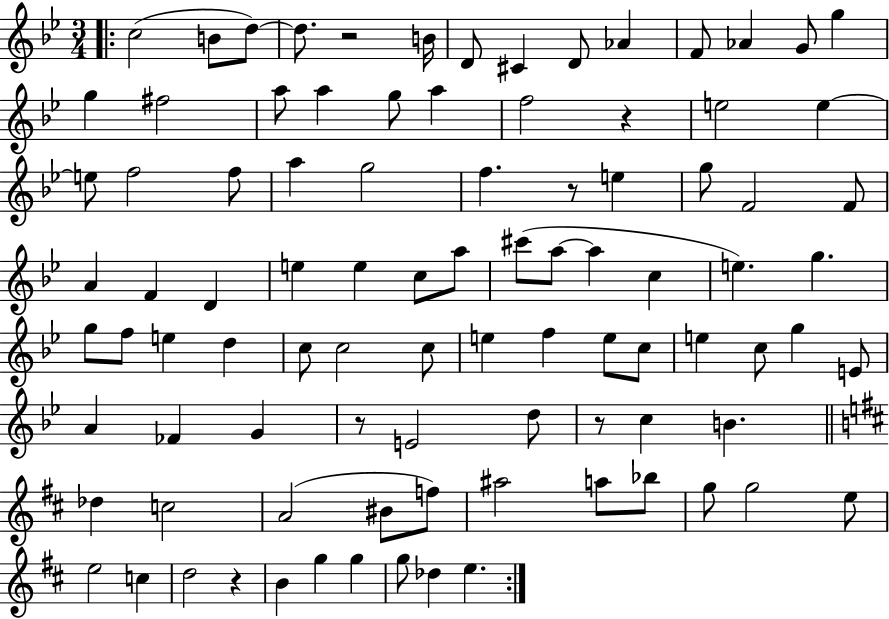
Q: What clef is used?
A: treble